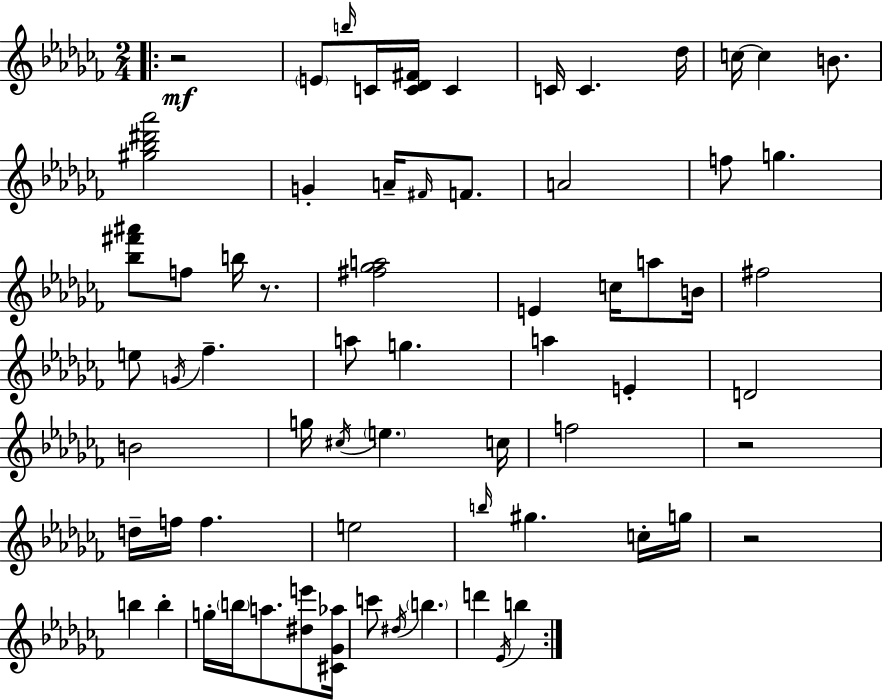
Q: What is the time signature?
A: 2/4